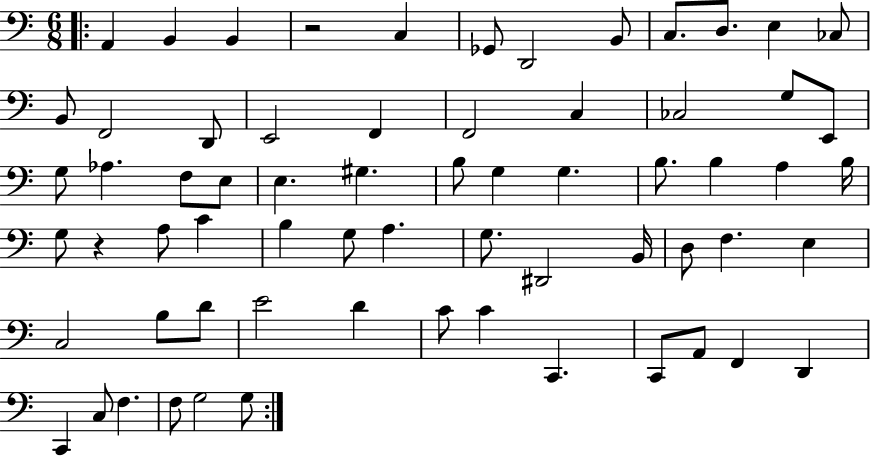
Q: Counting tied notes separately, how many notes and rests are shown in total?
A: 66